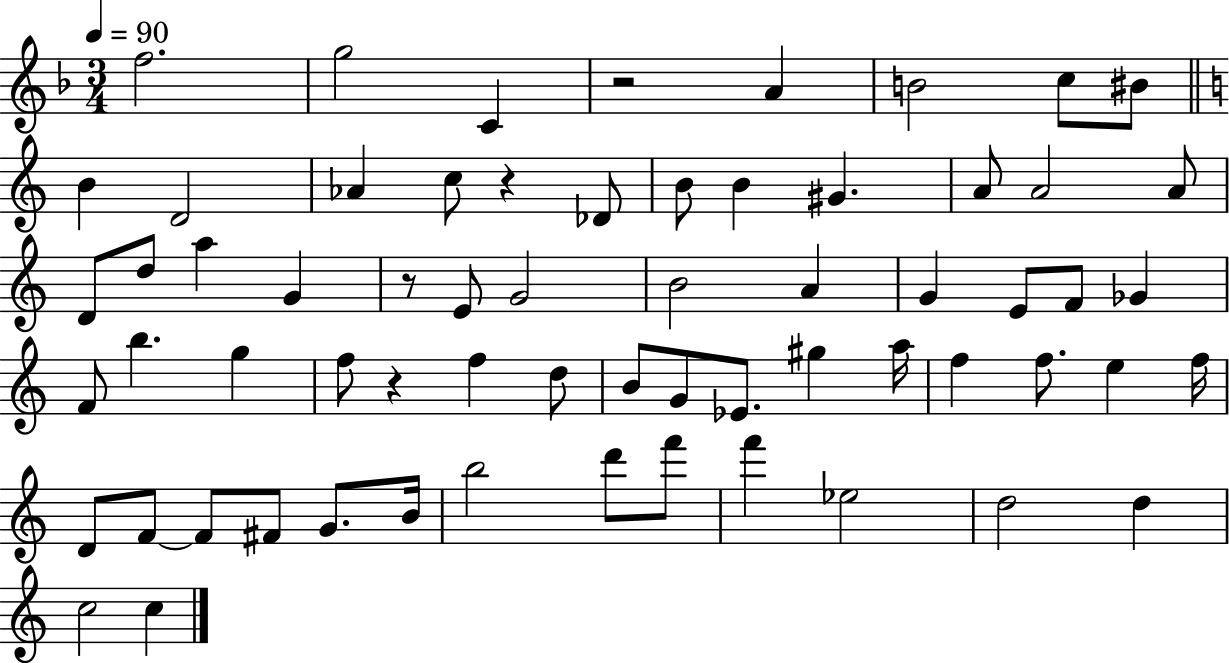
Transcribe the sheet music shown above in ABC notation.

X:1
T:
M:3/4
L:1/8
Q:1/4=90
K:F
f6 | g4 C2 | z4 A2 | =B4 c ^B ||
K:Am
B2 D4 | _A2 c z2 _D | B B2 ^G3 | A A4 A |
D d a2 G2 | z E G4 | B4 A2 | G2 E F _G2 |
F b3 g2 | f z2 f2 d | B G _E3/2 ^g2 a/2 | f2 f3/2 e2 f/2 |
D F- F ^F G3/2 B/2 | b4 d' f' | f'2 _e4 | d4 d2 |
c4 c2 |]